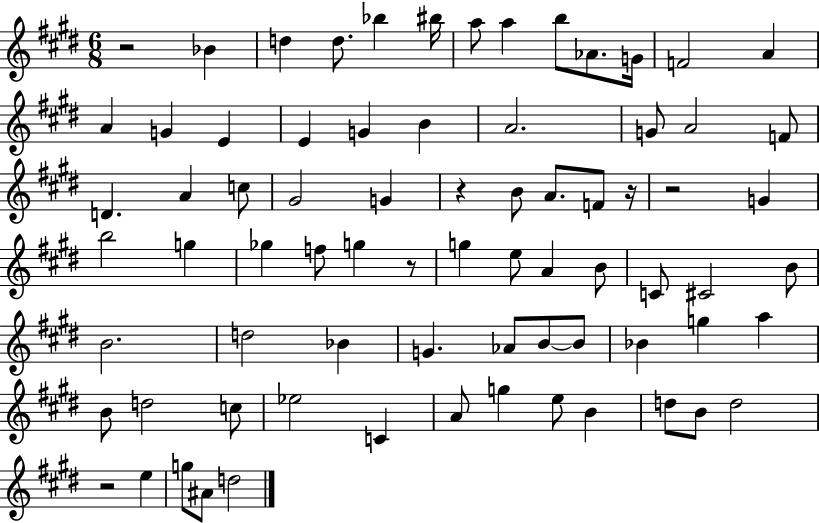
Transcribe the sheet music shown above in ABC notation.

X:1
T:
M:6/8
L:1/8
K:E
z4 _B2 | =d2 =d3/2 _b2 ^b/2 | a a2 b _A3/2 =G/2 | =F4 A2 |
A2 =G2 E2 | E2 =G2 B2 | A6 | =G A4 =F |
=D3 A2 =c | G4 =G2 | z2 B A3/2 =F z/2 | z4 =G2 |
b4 =g2 | _g2 =f =g2 z | =g2 e A2 B | =C ^C4 B |
B6 | =d4 _B2 | =G3 _A B- B | _B2 =g2 a2 |
B =d4 =c | _e4 =C2 | A =g2 e B2 | =d B =d4 |
z4 e2 | =g ^A =d4 |]